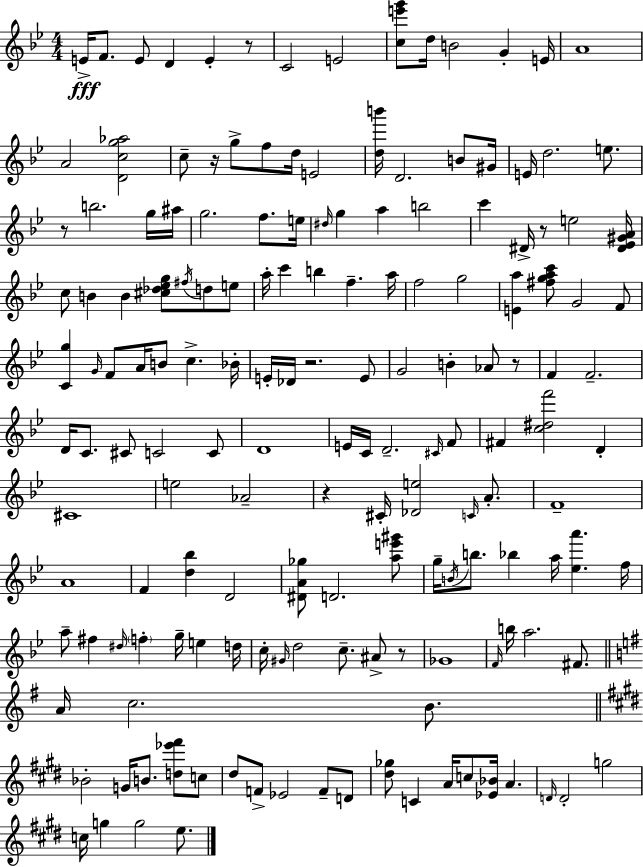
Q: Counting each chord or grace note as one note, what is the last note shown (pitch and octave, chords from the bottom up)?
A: E5